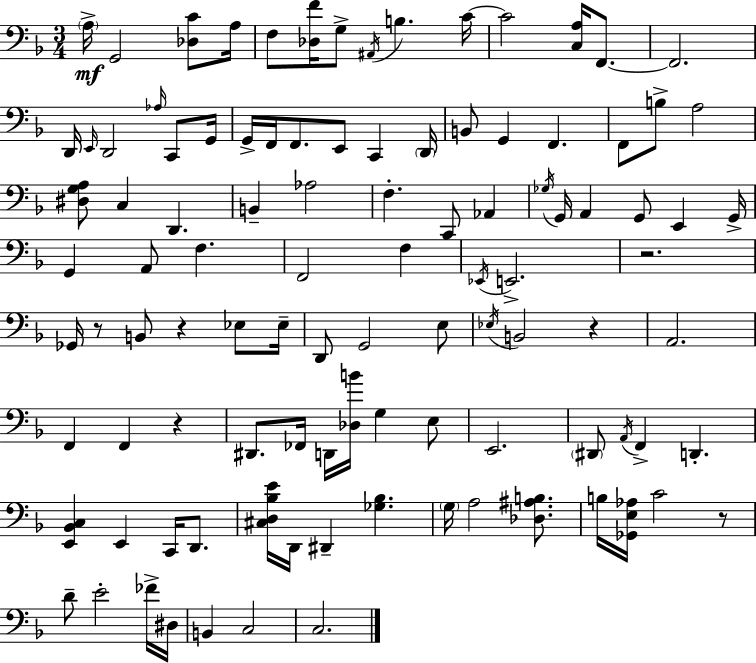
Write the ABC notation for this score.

X:1
T:
M:3/4
L:1/8
K:F clef=bass
!mf!!accent!A,/2 G,,4 [_D,C] A,/2 | F, [_D,F]/2 !accent!G, {/^A,,/2} =B,3 C/2- | C4 [C,A,]/2 F,,3/2- | F,,6 |
D,,/2 {E,,/2} D,,4 {_A,/2} C,, G,,/2 | !accent!G,,/2 F,,/2 F,,3/2 E,, C,,2 D,,/2 | =B,, G,,2 F,,3 | F,, !accent!=B, A,4 |
[^D,G,A,] C,2 =D,,3 | !tenuto!=B,,2 _A,4 | .F,3 C,, _A,,2 | {/_G,/2} =G,,/2 A,,2 =G,, E,,2 !accent!=G,,/2 |
G,,2 A,, F,3 | F,,4 F,2 | {/_E,,/2} !accent!=E,,6 | z6 |
_G,,/2 z =B,, z2 _E, !tenuto!_E,/2 | D,, G,,4 E, | {/_E,/2} =B,,4 z2 | A,,6 |
F,,2 F,,2 z2 | ^D,,3/2 _F,,/2 =D,,/2 [_D,=B]/2 G,2 E, | E,,6 | ^D,, {/A,,/2} !accent!F,,2 .=D,,3 |
[E,,B,,C,]2 E,,2 C,,/2 D,,3/2 | [^C,D,B,E]/2 D,,/2 !tenuto!^D,,2 [_G,B,]3 | G,/2 A,4 [_D,^A,=B,]3/2 | =B,/2 [_G,,E,_A,]/2 C4 z |
!tenuto!D .E4 !accent!_F/2 ^D,/2 | =B,,2 C,4 | C,6 |]